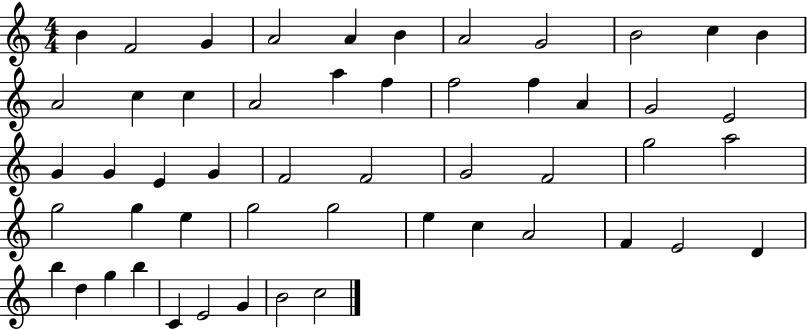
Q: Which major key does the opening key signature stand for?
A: C major